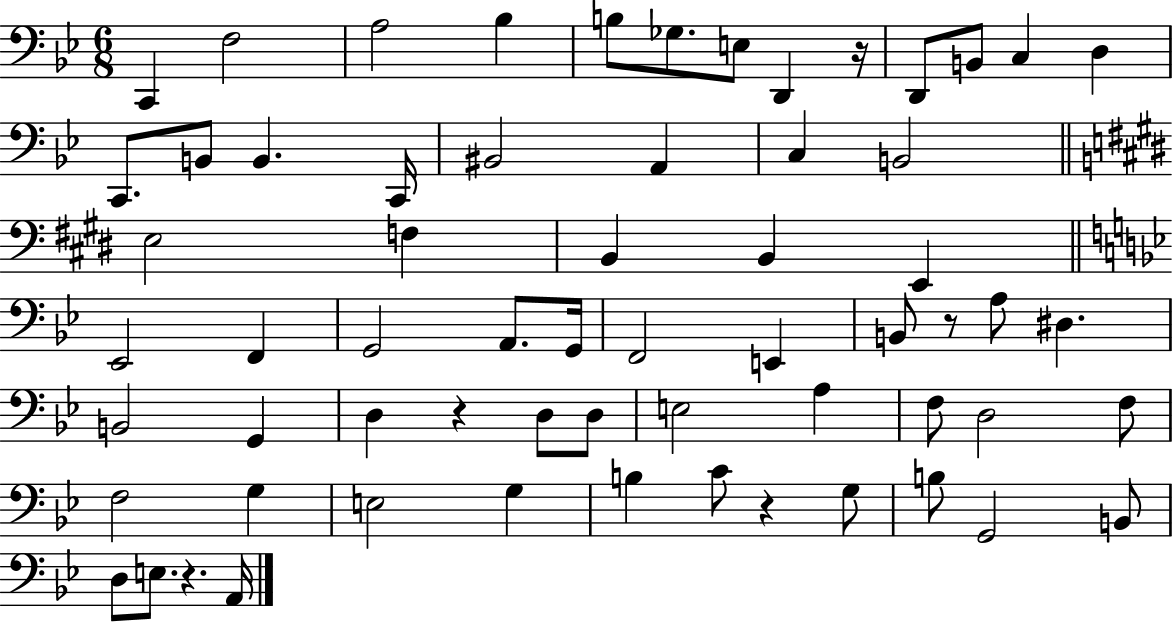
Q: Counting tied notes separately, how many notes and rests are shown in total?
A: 63